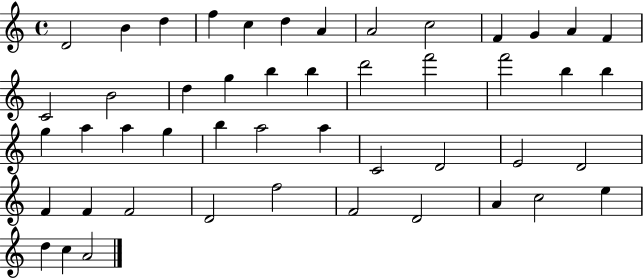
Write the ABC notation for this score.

X:1
T:
M:C
L:1/8
K:C
D4 B2 d2 | f2 c2 d2 A2 | A4 c4 | F2 G2 A2 F2 |
C4 B4 | d2 g2 b2 b2 | d'4 f'4 | f'4 b2 b2 |
g2 a2 a2 g2 | b2 a4 a2 | C4 D4 | E4 D4 |
F2 F2 F4 | D4 f4 | F4 D4 | A2 c4 e2 |
d2 c2 A4 |]